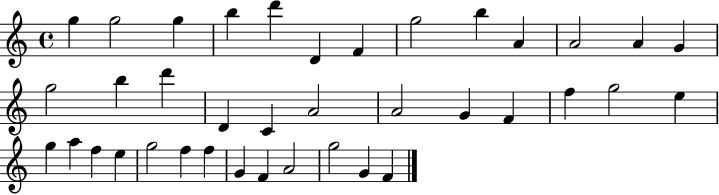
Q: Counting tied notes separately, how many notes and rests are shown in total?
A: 38